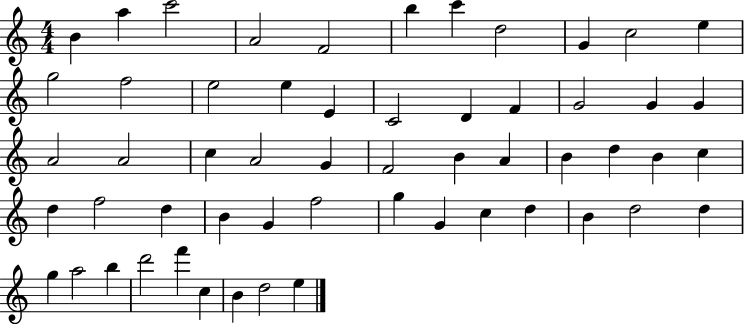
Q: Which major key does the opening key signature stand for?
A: C major